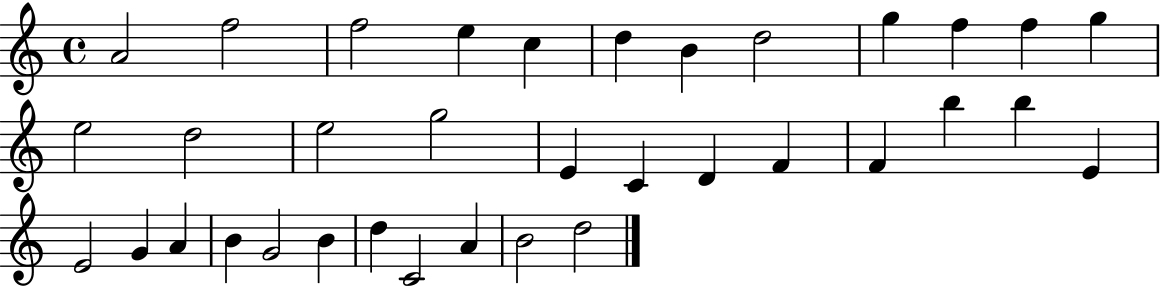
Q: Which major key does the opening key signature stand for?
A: C major